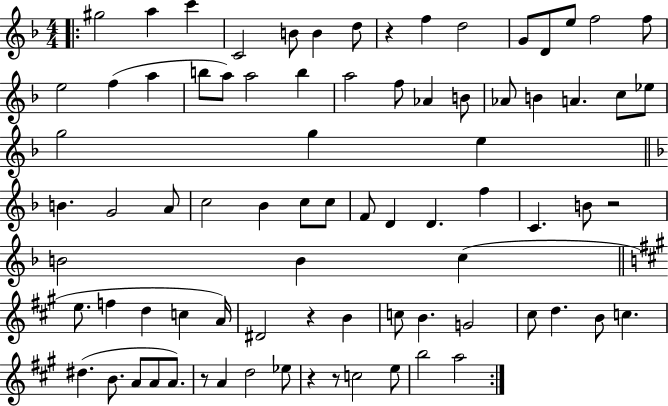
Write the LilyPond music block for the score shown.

{
  \clef treble
  \numericTimeSignature
  \time 4/4
  \key f \major
  \repeat volta 2 { \bar ".|:" gis''2 a''4 c'''4 | c'2 b'8 b'4 d''8 | r4 f''4 d''2 | g'8 d'8 e''8 f''2 f''8 | \break e''2 f''4( a''4 | b''8 a''8) a''2 b''4 | a''2 f''8 aes'4 b'8 | aes'8 b'4 a'4. c''8 ees''8 | \break g''2 g''4 e''4 | \bar "||" \break \key f \major b'4. g'2 a'8 | c''2 bes'4 c''8 c''8 | f'8 d'4 d'4. f''4 | c'4. b'8 r2 | \break b'2 b'4 c''4( | \bar "||" \break \key a \major e''8. f''4 d''4 c''4 a'16) | dis'2 r4 b'4 | c''8 b'4. g'2 | cis''8 d''4. b'8 c''4. | \break dis''4.( b'8. a'8 a'8 a'8.) | r8 a'4 d''2 ees''8 | r4 r8 c''2 e''8 | b''2 a''2 | \break }
}